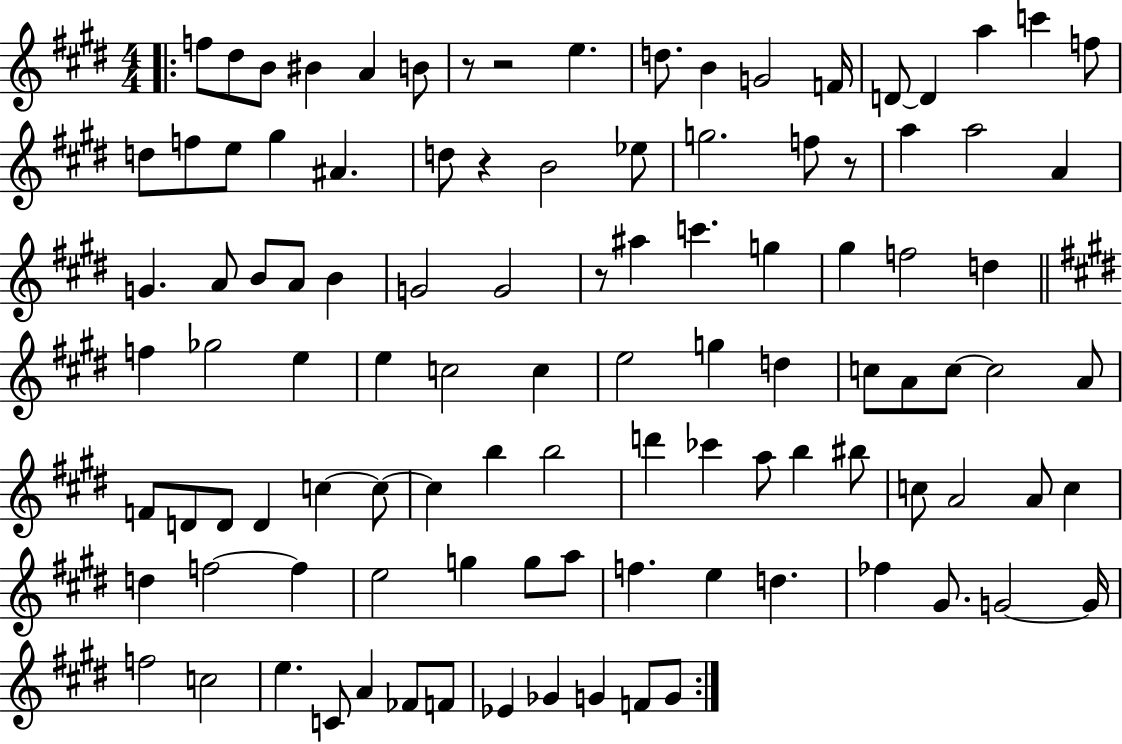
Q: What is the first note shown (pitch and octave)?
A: F5